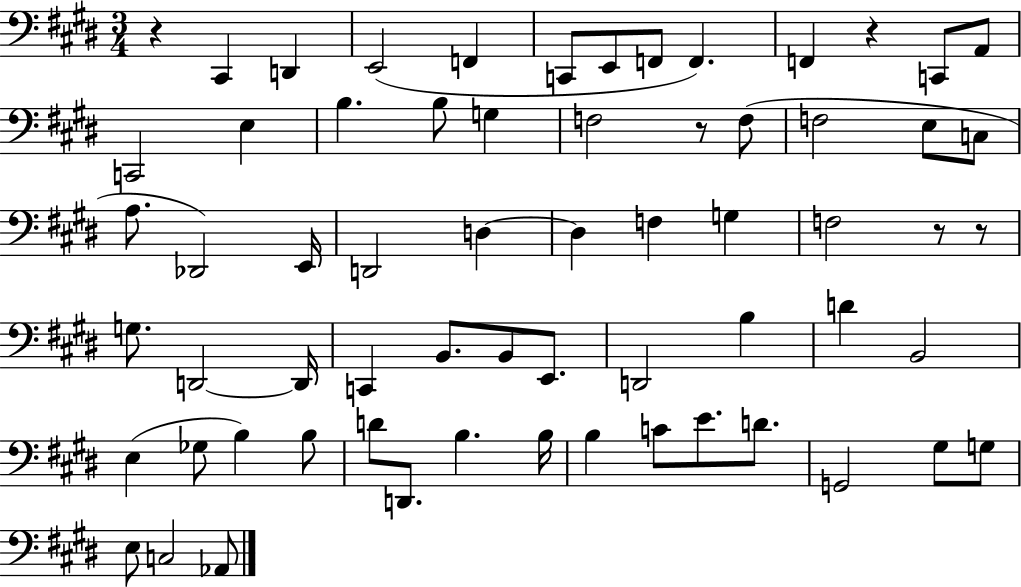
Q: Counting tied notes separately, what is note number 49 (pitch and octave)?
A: B3